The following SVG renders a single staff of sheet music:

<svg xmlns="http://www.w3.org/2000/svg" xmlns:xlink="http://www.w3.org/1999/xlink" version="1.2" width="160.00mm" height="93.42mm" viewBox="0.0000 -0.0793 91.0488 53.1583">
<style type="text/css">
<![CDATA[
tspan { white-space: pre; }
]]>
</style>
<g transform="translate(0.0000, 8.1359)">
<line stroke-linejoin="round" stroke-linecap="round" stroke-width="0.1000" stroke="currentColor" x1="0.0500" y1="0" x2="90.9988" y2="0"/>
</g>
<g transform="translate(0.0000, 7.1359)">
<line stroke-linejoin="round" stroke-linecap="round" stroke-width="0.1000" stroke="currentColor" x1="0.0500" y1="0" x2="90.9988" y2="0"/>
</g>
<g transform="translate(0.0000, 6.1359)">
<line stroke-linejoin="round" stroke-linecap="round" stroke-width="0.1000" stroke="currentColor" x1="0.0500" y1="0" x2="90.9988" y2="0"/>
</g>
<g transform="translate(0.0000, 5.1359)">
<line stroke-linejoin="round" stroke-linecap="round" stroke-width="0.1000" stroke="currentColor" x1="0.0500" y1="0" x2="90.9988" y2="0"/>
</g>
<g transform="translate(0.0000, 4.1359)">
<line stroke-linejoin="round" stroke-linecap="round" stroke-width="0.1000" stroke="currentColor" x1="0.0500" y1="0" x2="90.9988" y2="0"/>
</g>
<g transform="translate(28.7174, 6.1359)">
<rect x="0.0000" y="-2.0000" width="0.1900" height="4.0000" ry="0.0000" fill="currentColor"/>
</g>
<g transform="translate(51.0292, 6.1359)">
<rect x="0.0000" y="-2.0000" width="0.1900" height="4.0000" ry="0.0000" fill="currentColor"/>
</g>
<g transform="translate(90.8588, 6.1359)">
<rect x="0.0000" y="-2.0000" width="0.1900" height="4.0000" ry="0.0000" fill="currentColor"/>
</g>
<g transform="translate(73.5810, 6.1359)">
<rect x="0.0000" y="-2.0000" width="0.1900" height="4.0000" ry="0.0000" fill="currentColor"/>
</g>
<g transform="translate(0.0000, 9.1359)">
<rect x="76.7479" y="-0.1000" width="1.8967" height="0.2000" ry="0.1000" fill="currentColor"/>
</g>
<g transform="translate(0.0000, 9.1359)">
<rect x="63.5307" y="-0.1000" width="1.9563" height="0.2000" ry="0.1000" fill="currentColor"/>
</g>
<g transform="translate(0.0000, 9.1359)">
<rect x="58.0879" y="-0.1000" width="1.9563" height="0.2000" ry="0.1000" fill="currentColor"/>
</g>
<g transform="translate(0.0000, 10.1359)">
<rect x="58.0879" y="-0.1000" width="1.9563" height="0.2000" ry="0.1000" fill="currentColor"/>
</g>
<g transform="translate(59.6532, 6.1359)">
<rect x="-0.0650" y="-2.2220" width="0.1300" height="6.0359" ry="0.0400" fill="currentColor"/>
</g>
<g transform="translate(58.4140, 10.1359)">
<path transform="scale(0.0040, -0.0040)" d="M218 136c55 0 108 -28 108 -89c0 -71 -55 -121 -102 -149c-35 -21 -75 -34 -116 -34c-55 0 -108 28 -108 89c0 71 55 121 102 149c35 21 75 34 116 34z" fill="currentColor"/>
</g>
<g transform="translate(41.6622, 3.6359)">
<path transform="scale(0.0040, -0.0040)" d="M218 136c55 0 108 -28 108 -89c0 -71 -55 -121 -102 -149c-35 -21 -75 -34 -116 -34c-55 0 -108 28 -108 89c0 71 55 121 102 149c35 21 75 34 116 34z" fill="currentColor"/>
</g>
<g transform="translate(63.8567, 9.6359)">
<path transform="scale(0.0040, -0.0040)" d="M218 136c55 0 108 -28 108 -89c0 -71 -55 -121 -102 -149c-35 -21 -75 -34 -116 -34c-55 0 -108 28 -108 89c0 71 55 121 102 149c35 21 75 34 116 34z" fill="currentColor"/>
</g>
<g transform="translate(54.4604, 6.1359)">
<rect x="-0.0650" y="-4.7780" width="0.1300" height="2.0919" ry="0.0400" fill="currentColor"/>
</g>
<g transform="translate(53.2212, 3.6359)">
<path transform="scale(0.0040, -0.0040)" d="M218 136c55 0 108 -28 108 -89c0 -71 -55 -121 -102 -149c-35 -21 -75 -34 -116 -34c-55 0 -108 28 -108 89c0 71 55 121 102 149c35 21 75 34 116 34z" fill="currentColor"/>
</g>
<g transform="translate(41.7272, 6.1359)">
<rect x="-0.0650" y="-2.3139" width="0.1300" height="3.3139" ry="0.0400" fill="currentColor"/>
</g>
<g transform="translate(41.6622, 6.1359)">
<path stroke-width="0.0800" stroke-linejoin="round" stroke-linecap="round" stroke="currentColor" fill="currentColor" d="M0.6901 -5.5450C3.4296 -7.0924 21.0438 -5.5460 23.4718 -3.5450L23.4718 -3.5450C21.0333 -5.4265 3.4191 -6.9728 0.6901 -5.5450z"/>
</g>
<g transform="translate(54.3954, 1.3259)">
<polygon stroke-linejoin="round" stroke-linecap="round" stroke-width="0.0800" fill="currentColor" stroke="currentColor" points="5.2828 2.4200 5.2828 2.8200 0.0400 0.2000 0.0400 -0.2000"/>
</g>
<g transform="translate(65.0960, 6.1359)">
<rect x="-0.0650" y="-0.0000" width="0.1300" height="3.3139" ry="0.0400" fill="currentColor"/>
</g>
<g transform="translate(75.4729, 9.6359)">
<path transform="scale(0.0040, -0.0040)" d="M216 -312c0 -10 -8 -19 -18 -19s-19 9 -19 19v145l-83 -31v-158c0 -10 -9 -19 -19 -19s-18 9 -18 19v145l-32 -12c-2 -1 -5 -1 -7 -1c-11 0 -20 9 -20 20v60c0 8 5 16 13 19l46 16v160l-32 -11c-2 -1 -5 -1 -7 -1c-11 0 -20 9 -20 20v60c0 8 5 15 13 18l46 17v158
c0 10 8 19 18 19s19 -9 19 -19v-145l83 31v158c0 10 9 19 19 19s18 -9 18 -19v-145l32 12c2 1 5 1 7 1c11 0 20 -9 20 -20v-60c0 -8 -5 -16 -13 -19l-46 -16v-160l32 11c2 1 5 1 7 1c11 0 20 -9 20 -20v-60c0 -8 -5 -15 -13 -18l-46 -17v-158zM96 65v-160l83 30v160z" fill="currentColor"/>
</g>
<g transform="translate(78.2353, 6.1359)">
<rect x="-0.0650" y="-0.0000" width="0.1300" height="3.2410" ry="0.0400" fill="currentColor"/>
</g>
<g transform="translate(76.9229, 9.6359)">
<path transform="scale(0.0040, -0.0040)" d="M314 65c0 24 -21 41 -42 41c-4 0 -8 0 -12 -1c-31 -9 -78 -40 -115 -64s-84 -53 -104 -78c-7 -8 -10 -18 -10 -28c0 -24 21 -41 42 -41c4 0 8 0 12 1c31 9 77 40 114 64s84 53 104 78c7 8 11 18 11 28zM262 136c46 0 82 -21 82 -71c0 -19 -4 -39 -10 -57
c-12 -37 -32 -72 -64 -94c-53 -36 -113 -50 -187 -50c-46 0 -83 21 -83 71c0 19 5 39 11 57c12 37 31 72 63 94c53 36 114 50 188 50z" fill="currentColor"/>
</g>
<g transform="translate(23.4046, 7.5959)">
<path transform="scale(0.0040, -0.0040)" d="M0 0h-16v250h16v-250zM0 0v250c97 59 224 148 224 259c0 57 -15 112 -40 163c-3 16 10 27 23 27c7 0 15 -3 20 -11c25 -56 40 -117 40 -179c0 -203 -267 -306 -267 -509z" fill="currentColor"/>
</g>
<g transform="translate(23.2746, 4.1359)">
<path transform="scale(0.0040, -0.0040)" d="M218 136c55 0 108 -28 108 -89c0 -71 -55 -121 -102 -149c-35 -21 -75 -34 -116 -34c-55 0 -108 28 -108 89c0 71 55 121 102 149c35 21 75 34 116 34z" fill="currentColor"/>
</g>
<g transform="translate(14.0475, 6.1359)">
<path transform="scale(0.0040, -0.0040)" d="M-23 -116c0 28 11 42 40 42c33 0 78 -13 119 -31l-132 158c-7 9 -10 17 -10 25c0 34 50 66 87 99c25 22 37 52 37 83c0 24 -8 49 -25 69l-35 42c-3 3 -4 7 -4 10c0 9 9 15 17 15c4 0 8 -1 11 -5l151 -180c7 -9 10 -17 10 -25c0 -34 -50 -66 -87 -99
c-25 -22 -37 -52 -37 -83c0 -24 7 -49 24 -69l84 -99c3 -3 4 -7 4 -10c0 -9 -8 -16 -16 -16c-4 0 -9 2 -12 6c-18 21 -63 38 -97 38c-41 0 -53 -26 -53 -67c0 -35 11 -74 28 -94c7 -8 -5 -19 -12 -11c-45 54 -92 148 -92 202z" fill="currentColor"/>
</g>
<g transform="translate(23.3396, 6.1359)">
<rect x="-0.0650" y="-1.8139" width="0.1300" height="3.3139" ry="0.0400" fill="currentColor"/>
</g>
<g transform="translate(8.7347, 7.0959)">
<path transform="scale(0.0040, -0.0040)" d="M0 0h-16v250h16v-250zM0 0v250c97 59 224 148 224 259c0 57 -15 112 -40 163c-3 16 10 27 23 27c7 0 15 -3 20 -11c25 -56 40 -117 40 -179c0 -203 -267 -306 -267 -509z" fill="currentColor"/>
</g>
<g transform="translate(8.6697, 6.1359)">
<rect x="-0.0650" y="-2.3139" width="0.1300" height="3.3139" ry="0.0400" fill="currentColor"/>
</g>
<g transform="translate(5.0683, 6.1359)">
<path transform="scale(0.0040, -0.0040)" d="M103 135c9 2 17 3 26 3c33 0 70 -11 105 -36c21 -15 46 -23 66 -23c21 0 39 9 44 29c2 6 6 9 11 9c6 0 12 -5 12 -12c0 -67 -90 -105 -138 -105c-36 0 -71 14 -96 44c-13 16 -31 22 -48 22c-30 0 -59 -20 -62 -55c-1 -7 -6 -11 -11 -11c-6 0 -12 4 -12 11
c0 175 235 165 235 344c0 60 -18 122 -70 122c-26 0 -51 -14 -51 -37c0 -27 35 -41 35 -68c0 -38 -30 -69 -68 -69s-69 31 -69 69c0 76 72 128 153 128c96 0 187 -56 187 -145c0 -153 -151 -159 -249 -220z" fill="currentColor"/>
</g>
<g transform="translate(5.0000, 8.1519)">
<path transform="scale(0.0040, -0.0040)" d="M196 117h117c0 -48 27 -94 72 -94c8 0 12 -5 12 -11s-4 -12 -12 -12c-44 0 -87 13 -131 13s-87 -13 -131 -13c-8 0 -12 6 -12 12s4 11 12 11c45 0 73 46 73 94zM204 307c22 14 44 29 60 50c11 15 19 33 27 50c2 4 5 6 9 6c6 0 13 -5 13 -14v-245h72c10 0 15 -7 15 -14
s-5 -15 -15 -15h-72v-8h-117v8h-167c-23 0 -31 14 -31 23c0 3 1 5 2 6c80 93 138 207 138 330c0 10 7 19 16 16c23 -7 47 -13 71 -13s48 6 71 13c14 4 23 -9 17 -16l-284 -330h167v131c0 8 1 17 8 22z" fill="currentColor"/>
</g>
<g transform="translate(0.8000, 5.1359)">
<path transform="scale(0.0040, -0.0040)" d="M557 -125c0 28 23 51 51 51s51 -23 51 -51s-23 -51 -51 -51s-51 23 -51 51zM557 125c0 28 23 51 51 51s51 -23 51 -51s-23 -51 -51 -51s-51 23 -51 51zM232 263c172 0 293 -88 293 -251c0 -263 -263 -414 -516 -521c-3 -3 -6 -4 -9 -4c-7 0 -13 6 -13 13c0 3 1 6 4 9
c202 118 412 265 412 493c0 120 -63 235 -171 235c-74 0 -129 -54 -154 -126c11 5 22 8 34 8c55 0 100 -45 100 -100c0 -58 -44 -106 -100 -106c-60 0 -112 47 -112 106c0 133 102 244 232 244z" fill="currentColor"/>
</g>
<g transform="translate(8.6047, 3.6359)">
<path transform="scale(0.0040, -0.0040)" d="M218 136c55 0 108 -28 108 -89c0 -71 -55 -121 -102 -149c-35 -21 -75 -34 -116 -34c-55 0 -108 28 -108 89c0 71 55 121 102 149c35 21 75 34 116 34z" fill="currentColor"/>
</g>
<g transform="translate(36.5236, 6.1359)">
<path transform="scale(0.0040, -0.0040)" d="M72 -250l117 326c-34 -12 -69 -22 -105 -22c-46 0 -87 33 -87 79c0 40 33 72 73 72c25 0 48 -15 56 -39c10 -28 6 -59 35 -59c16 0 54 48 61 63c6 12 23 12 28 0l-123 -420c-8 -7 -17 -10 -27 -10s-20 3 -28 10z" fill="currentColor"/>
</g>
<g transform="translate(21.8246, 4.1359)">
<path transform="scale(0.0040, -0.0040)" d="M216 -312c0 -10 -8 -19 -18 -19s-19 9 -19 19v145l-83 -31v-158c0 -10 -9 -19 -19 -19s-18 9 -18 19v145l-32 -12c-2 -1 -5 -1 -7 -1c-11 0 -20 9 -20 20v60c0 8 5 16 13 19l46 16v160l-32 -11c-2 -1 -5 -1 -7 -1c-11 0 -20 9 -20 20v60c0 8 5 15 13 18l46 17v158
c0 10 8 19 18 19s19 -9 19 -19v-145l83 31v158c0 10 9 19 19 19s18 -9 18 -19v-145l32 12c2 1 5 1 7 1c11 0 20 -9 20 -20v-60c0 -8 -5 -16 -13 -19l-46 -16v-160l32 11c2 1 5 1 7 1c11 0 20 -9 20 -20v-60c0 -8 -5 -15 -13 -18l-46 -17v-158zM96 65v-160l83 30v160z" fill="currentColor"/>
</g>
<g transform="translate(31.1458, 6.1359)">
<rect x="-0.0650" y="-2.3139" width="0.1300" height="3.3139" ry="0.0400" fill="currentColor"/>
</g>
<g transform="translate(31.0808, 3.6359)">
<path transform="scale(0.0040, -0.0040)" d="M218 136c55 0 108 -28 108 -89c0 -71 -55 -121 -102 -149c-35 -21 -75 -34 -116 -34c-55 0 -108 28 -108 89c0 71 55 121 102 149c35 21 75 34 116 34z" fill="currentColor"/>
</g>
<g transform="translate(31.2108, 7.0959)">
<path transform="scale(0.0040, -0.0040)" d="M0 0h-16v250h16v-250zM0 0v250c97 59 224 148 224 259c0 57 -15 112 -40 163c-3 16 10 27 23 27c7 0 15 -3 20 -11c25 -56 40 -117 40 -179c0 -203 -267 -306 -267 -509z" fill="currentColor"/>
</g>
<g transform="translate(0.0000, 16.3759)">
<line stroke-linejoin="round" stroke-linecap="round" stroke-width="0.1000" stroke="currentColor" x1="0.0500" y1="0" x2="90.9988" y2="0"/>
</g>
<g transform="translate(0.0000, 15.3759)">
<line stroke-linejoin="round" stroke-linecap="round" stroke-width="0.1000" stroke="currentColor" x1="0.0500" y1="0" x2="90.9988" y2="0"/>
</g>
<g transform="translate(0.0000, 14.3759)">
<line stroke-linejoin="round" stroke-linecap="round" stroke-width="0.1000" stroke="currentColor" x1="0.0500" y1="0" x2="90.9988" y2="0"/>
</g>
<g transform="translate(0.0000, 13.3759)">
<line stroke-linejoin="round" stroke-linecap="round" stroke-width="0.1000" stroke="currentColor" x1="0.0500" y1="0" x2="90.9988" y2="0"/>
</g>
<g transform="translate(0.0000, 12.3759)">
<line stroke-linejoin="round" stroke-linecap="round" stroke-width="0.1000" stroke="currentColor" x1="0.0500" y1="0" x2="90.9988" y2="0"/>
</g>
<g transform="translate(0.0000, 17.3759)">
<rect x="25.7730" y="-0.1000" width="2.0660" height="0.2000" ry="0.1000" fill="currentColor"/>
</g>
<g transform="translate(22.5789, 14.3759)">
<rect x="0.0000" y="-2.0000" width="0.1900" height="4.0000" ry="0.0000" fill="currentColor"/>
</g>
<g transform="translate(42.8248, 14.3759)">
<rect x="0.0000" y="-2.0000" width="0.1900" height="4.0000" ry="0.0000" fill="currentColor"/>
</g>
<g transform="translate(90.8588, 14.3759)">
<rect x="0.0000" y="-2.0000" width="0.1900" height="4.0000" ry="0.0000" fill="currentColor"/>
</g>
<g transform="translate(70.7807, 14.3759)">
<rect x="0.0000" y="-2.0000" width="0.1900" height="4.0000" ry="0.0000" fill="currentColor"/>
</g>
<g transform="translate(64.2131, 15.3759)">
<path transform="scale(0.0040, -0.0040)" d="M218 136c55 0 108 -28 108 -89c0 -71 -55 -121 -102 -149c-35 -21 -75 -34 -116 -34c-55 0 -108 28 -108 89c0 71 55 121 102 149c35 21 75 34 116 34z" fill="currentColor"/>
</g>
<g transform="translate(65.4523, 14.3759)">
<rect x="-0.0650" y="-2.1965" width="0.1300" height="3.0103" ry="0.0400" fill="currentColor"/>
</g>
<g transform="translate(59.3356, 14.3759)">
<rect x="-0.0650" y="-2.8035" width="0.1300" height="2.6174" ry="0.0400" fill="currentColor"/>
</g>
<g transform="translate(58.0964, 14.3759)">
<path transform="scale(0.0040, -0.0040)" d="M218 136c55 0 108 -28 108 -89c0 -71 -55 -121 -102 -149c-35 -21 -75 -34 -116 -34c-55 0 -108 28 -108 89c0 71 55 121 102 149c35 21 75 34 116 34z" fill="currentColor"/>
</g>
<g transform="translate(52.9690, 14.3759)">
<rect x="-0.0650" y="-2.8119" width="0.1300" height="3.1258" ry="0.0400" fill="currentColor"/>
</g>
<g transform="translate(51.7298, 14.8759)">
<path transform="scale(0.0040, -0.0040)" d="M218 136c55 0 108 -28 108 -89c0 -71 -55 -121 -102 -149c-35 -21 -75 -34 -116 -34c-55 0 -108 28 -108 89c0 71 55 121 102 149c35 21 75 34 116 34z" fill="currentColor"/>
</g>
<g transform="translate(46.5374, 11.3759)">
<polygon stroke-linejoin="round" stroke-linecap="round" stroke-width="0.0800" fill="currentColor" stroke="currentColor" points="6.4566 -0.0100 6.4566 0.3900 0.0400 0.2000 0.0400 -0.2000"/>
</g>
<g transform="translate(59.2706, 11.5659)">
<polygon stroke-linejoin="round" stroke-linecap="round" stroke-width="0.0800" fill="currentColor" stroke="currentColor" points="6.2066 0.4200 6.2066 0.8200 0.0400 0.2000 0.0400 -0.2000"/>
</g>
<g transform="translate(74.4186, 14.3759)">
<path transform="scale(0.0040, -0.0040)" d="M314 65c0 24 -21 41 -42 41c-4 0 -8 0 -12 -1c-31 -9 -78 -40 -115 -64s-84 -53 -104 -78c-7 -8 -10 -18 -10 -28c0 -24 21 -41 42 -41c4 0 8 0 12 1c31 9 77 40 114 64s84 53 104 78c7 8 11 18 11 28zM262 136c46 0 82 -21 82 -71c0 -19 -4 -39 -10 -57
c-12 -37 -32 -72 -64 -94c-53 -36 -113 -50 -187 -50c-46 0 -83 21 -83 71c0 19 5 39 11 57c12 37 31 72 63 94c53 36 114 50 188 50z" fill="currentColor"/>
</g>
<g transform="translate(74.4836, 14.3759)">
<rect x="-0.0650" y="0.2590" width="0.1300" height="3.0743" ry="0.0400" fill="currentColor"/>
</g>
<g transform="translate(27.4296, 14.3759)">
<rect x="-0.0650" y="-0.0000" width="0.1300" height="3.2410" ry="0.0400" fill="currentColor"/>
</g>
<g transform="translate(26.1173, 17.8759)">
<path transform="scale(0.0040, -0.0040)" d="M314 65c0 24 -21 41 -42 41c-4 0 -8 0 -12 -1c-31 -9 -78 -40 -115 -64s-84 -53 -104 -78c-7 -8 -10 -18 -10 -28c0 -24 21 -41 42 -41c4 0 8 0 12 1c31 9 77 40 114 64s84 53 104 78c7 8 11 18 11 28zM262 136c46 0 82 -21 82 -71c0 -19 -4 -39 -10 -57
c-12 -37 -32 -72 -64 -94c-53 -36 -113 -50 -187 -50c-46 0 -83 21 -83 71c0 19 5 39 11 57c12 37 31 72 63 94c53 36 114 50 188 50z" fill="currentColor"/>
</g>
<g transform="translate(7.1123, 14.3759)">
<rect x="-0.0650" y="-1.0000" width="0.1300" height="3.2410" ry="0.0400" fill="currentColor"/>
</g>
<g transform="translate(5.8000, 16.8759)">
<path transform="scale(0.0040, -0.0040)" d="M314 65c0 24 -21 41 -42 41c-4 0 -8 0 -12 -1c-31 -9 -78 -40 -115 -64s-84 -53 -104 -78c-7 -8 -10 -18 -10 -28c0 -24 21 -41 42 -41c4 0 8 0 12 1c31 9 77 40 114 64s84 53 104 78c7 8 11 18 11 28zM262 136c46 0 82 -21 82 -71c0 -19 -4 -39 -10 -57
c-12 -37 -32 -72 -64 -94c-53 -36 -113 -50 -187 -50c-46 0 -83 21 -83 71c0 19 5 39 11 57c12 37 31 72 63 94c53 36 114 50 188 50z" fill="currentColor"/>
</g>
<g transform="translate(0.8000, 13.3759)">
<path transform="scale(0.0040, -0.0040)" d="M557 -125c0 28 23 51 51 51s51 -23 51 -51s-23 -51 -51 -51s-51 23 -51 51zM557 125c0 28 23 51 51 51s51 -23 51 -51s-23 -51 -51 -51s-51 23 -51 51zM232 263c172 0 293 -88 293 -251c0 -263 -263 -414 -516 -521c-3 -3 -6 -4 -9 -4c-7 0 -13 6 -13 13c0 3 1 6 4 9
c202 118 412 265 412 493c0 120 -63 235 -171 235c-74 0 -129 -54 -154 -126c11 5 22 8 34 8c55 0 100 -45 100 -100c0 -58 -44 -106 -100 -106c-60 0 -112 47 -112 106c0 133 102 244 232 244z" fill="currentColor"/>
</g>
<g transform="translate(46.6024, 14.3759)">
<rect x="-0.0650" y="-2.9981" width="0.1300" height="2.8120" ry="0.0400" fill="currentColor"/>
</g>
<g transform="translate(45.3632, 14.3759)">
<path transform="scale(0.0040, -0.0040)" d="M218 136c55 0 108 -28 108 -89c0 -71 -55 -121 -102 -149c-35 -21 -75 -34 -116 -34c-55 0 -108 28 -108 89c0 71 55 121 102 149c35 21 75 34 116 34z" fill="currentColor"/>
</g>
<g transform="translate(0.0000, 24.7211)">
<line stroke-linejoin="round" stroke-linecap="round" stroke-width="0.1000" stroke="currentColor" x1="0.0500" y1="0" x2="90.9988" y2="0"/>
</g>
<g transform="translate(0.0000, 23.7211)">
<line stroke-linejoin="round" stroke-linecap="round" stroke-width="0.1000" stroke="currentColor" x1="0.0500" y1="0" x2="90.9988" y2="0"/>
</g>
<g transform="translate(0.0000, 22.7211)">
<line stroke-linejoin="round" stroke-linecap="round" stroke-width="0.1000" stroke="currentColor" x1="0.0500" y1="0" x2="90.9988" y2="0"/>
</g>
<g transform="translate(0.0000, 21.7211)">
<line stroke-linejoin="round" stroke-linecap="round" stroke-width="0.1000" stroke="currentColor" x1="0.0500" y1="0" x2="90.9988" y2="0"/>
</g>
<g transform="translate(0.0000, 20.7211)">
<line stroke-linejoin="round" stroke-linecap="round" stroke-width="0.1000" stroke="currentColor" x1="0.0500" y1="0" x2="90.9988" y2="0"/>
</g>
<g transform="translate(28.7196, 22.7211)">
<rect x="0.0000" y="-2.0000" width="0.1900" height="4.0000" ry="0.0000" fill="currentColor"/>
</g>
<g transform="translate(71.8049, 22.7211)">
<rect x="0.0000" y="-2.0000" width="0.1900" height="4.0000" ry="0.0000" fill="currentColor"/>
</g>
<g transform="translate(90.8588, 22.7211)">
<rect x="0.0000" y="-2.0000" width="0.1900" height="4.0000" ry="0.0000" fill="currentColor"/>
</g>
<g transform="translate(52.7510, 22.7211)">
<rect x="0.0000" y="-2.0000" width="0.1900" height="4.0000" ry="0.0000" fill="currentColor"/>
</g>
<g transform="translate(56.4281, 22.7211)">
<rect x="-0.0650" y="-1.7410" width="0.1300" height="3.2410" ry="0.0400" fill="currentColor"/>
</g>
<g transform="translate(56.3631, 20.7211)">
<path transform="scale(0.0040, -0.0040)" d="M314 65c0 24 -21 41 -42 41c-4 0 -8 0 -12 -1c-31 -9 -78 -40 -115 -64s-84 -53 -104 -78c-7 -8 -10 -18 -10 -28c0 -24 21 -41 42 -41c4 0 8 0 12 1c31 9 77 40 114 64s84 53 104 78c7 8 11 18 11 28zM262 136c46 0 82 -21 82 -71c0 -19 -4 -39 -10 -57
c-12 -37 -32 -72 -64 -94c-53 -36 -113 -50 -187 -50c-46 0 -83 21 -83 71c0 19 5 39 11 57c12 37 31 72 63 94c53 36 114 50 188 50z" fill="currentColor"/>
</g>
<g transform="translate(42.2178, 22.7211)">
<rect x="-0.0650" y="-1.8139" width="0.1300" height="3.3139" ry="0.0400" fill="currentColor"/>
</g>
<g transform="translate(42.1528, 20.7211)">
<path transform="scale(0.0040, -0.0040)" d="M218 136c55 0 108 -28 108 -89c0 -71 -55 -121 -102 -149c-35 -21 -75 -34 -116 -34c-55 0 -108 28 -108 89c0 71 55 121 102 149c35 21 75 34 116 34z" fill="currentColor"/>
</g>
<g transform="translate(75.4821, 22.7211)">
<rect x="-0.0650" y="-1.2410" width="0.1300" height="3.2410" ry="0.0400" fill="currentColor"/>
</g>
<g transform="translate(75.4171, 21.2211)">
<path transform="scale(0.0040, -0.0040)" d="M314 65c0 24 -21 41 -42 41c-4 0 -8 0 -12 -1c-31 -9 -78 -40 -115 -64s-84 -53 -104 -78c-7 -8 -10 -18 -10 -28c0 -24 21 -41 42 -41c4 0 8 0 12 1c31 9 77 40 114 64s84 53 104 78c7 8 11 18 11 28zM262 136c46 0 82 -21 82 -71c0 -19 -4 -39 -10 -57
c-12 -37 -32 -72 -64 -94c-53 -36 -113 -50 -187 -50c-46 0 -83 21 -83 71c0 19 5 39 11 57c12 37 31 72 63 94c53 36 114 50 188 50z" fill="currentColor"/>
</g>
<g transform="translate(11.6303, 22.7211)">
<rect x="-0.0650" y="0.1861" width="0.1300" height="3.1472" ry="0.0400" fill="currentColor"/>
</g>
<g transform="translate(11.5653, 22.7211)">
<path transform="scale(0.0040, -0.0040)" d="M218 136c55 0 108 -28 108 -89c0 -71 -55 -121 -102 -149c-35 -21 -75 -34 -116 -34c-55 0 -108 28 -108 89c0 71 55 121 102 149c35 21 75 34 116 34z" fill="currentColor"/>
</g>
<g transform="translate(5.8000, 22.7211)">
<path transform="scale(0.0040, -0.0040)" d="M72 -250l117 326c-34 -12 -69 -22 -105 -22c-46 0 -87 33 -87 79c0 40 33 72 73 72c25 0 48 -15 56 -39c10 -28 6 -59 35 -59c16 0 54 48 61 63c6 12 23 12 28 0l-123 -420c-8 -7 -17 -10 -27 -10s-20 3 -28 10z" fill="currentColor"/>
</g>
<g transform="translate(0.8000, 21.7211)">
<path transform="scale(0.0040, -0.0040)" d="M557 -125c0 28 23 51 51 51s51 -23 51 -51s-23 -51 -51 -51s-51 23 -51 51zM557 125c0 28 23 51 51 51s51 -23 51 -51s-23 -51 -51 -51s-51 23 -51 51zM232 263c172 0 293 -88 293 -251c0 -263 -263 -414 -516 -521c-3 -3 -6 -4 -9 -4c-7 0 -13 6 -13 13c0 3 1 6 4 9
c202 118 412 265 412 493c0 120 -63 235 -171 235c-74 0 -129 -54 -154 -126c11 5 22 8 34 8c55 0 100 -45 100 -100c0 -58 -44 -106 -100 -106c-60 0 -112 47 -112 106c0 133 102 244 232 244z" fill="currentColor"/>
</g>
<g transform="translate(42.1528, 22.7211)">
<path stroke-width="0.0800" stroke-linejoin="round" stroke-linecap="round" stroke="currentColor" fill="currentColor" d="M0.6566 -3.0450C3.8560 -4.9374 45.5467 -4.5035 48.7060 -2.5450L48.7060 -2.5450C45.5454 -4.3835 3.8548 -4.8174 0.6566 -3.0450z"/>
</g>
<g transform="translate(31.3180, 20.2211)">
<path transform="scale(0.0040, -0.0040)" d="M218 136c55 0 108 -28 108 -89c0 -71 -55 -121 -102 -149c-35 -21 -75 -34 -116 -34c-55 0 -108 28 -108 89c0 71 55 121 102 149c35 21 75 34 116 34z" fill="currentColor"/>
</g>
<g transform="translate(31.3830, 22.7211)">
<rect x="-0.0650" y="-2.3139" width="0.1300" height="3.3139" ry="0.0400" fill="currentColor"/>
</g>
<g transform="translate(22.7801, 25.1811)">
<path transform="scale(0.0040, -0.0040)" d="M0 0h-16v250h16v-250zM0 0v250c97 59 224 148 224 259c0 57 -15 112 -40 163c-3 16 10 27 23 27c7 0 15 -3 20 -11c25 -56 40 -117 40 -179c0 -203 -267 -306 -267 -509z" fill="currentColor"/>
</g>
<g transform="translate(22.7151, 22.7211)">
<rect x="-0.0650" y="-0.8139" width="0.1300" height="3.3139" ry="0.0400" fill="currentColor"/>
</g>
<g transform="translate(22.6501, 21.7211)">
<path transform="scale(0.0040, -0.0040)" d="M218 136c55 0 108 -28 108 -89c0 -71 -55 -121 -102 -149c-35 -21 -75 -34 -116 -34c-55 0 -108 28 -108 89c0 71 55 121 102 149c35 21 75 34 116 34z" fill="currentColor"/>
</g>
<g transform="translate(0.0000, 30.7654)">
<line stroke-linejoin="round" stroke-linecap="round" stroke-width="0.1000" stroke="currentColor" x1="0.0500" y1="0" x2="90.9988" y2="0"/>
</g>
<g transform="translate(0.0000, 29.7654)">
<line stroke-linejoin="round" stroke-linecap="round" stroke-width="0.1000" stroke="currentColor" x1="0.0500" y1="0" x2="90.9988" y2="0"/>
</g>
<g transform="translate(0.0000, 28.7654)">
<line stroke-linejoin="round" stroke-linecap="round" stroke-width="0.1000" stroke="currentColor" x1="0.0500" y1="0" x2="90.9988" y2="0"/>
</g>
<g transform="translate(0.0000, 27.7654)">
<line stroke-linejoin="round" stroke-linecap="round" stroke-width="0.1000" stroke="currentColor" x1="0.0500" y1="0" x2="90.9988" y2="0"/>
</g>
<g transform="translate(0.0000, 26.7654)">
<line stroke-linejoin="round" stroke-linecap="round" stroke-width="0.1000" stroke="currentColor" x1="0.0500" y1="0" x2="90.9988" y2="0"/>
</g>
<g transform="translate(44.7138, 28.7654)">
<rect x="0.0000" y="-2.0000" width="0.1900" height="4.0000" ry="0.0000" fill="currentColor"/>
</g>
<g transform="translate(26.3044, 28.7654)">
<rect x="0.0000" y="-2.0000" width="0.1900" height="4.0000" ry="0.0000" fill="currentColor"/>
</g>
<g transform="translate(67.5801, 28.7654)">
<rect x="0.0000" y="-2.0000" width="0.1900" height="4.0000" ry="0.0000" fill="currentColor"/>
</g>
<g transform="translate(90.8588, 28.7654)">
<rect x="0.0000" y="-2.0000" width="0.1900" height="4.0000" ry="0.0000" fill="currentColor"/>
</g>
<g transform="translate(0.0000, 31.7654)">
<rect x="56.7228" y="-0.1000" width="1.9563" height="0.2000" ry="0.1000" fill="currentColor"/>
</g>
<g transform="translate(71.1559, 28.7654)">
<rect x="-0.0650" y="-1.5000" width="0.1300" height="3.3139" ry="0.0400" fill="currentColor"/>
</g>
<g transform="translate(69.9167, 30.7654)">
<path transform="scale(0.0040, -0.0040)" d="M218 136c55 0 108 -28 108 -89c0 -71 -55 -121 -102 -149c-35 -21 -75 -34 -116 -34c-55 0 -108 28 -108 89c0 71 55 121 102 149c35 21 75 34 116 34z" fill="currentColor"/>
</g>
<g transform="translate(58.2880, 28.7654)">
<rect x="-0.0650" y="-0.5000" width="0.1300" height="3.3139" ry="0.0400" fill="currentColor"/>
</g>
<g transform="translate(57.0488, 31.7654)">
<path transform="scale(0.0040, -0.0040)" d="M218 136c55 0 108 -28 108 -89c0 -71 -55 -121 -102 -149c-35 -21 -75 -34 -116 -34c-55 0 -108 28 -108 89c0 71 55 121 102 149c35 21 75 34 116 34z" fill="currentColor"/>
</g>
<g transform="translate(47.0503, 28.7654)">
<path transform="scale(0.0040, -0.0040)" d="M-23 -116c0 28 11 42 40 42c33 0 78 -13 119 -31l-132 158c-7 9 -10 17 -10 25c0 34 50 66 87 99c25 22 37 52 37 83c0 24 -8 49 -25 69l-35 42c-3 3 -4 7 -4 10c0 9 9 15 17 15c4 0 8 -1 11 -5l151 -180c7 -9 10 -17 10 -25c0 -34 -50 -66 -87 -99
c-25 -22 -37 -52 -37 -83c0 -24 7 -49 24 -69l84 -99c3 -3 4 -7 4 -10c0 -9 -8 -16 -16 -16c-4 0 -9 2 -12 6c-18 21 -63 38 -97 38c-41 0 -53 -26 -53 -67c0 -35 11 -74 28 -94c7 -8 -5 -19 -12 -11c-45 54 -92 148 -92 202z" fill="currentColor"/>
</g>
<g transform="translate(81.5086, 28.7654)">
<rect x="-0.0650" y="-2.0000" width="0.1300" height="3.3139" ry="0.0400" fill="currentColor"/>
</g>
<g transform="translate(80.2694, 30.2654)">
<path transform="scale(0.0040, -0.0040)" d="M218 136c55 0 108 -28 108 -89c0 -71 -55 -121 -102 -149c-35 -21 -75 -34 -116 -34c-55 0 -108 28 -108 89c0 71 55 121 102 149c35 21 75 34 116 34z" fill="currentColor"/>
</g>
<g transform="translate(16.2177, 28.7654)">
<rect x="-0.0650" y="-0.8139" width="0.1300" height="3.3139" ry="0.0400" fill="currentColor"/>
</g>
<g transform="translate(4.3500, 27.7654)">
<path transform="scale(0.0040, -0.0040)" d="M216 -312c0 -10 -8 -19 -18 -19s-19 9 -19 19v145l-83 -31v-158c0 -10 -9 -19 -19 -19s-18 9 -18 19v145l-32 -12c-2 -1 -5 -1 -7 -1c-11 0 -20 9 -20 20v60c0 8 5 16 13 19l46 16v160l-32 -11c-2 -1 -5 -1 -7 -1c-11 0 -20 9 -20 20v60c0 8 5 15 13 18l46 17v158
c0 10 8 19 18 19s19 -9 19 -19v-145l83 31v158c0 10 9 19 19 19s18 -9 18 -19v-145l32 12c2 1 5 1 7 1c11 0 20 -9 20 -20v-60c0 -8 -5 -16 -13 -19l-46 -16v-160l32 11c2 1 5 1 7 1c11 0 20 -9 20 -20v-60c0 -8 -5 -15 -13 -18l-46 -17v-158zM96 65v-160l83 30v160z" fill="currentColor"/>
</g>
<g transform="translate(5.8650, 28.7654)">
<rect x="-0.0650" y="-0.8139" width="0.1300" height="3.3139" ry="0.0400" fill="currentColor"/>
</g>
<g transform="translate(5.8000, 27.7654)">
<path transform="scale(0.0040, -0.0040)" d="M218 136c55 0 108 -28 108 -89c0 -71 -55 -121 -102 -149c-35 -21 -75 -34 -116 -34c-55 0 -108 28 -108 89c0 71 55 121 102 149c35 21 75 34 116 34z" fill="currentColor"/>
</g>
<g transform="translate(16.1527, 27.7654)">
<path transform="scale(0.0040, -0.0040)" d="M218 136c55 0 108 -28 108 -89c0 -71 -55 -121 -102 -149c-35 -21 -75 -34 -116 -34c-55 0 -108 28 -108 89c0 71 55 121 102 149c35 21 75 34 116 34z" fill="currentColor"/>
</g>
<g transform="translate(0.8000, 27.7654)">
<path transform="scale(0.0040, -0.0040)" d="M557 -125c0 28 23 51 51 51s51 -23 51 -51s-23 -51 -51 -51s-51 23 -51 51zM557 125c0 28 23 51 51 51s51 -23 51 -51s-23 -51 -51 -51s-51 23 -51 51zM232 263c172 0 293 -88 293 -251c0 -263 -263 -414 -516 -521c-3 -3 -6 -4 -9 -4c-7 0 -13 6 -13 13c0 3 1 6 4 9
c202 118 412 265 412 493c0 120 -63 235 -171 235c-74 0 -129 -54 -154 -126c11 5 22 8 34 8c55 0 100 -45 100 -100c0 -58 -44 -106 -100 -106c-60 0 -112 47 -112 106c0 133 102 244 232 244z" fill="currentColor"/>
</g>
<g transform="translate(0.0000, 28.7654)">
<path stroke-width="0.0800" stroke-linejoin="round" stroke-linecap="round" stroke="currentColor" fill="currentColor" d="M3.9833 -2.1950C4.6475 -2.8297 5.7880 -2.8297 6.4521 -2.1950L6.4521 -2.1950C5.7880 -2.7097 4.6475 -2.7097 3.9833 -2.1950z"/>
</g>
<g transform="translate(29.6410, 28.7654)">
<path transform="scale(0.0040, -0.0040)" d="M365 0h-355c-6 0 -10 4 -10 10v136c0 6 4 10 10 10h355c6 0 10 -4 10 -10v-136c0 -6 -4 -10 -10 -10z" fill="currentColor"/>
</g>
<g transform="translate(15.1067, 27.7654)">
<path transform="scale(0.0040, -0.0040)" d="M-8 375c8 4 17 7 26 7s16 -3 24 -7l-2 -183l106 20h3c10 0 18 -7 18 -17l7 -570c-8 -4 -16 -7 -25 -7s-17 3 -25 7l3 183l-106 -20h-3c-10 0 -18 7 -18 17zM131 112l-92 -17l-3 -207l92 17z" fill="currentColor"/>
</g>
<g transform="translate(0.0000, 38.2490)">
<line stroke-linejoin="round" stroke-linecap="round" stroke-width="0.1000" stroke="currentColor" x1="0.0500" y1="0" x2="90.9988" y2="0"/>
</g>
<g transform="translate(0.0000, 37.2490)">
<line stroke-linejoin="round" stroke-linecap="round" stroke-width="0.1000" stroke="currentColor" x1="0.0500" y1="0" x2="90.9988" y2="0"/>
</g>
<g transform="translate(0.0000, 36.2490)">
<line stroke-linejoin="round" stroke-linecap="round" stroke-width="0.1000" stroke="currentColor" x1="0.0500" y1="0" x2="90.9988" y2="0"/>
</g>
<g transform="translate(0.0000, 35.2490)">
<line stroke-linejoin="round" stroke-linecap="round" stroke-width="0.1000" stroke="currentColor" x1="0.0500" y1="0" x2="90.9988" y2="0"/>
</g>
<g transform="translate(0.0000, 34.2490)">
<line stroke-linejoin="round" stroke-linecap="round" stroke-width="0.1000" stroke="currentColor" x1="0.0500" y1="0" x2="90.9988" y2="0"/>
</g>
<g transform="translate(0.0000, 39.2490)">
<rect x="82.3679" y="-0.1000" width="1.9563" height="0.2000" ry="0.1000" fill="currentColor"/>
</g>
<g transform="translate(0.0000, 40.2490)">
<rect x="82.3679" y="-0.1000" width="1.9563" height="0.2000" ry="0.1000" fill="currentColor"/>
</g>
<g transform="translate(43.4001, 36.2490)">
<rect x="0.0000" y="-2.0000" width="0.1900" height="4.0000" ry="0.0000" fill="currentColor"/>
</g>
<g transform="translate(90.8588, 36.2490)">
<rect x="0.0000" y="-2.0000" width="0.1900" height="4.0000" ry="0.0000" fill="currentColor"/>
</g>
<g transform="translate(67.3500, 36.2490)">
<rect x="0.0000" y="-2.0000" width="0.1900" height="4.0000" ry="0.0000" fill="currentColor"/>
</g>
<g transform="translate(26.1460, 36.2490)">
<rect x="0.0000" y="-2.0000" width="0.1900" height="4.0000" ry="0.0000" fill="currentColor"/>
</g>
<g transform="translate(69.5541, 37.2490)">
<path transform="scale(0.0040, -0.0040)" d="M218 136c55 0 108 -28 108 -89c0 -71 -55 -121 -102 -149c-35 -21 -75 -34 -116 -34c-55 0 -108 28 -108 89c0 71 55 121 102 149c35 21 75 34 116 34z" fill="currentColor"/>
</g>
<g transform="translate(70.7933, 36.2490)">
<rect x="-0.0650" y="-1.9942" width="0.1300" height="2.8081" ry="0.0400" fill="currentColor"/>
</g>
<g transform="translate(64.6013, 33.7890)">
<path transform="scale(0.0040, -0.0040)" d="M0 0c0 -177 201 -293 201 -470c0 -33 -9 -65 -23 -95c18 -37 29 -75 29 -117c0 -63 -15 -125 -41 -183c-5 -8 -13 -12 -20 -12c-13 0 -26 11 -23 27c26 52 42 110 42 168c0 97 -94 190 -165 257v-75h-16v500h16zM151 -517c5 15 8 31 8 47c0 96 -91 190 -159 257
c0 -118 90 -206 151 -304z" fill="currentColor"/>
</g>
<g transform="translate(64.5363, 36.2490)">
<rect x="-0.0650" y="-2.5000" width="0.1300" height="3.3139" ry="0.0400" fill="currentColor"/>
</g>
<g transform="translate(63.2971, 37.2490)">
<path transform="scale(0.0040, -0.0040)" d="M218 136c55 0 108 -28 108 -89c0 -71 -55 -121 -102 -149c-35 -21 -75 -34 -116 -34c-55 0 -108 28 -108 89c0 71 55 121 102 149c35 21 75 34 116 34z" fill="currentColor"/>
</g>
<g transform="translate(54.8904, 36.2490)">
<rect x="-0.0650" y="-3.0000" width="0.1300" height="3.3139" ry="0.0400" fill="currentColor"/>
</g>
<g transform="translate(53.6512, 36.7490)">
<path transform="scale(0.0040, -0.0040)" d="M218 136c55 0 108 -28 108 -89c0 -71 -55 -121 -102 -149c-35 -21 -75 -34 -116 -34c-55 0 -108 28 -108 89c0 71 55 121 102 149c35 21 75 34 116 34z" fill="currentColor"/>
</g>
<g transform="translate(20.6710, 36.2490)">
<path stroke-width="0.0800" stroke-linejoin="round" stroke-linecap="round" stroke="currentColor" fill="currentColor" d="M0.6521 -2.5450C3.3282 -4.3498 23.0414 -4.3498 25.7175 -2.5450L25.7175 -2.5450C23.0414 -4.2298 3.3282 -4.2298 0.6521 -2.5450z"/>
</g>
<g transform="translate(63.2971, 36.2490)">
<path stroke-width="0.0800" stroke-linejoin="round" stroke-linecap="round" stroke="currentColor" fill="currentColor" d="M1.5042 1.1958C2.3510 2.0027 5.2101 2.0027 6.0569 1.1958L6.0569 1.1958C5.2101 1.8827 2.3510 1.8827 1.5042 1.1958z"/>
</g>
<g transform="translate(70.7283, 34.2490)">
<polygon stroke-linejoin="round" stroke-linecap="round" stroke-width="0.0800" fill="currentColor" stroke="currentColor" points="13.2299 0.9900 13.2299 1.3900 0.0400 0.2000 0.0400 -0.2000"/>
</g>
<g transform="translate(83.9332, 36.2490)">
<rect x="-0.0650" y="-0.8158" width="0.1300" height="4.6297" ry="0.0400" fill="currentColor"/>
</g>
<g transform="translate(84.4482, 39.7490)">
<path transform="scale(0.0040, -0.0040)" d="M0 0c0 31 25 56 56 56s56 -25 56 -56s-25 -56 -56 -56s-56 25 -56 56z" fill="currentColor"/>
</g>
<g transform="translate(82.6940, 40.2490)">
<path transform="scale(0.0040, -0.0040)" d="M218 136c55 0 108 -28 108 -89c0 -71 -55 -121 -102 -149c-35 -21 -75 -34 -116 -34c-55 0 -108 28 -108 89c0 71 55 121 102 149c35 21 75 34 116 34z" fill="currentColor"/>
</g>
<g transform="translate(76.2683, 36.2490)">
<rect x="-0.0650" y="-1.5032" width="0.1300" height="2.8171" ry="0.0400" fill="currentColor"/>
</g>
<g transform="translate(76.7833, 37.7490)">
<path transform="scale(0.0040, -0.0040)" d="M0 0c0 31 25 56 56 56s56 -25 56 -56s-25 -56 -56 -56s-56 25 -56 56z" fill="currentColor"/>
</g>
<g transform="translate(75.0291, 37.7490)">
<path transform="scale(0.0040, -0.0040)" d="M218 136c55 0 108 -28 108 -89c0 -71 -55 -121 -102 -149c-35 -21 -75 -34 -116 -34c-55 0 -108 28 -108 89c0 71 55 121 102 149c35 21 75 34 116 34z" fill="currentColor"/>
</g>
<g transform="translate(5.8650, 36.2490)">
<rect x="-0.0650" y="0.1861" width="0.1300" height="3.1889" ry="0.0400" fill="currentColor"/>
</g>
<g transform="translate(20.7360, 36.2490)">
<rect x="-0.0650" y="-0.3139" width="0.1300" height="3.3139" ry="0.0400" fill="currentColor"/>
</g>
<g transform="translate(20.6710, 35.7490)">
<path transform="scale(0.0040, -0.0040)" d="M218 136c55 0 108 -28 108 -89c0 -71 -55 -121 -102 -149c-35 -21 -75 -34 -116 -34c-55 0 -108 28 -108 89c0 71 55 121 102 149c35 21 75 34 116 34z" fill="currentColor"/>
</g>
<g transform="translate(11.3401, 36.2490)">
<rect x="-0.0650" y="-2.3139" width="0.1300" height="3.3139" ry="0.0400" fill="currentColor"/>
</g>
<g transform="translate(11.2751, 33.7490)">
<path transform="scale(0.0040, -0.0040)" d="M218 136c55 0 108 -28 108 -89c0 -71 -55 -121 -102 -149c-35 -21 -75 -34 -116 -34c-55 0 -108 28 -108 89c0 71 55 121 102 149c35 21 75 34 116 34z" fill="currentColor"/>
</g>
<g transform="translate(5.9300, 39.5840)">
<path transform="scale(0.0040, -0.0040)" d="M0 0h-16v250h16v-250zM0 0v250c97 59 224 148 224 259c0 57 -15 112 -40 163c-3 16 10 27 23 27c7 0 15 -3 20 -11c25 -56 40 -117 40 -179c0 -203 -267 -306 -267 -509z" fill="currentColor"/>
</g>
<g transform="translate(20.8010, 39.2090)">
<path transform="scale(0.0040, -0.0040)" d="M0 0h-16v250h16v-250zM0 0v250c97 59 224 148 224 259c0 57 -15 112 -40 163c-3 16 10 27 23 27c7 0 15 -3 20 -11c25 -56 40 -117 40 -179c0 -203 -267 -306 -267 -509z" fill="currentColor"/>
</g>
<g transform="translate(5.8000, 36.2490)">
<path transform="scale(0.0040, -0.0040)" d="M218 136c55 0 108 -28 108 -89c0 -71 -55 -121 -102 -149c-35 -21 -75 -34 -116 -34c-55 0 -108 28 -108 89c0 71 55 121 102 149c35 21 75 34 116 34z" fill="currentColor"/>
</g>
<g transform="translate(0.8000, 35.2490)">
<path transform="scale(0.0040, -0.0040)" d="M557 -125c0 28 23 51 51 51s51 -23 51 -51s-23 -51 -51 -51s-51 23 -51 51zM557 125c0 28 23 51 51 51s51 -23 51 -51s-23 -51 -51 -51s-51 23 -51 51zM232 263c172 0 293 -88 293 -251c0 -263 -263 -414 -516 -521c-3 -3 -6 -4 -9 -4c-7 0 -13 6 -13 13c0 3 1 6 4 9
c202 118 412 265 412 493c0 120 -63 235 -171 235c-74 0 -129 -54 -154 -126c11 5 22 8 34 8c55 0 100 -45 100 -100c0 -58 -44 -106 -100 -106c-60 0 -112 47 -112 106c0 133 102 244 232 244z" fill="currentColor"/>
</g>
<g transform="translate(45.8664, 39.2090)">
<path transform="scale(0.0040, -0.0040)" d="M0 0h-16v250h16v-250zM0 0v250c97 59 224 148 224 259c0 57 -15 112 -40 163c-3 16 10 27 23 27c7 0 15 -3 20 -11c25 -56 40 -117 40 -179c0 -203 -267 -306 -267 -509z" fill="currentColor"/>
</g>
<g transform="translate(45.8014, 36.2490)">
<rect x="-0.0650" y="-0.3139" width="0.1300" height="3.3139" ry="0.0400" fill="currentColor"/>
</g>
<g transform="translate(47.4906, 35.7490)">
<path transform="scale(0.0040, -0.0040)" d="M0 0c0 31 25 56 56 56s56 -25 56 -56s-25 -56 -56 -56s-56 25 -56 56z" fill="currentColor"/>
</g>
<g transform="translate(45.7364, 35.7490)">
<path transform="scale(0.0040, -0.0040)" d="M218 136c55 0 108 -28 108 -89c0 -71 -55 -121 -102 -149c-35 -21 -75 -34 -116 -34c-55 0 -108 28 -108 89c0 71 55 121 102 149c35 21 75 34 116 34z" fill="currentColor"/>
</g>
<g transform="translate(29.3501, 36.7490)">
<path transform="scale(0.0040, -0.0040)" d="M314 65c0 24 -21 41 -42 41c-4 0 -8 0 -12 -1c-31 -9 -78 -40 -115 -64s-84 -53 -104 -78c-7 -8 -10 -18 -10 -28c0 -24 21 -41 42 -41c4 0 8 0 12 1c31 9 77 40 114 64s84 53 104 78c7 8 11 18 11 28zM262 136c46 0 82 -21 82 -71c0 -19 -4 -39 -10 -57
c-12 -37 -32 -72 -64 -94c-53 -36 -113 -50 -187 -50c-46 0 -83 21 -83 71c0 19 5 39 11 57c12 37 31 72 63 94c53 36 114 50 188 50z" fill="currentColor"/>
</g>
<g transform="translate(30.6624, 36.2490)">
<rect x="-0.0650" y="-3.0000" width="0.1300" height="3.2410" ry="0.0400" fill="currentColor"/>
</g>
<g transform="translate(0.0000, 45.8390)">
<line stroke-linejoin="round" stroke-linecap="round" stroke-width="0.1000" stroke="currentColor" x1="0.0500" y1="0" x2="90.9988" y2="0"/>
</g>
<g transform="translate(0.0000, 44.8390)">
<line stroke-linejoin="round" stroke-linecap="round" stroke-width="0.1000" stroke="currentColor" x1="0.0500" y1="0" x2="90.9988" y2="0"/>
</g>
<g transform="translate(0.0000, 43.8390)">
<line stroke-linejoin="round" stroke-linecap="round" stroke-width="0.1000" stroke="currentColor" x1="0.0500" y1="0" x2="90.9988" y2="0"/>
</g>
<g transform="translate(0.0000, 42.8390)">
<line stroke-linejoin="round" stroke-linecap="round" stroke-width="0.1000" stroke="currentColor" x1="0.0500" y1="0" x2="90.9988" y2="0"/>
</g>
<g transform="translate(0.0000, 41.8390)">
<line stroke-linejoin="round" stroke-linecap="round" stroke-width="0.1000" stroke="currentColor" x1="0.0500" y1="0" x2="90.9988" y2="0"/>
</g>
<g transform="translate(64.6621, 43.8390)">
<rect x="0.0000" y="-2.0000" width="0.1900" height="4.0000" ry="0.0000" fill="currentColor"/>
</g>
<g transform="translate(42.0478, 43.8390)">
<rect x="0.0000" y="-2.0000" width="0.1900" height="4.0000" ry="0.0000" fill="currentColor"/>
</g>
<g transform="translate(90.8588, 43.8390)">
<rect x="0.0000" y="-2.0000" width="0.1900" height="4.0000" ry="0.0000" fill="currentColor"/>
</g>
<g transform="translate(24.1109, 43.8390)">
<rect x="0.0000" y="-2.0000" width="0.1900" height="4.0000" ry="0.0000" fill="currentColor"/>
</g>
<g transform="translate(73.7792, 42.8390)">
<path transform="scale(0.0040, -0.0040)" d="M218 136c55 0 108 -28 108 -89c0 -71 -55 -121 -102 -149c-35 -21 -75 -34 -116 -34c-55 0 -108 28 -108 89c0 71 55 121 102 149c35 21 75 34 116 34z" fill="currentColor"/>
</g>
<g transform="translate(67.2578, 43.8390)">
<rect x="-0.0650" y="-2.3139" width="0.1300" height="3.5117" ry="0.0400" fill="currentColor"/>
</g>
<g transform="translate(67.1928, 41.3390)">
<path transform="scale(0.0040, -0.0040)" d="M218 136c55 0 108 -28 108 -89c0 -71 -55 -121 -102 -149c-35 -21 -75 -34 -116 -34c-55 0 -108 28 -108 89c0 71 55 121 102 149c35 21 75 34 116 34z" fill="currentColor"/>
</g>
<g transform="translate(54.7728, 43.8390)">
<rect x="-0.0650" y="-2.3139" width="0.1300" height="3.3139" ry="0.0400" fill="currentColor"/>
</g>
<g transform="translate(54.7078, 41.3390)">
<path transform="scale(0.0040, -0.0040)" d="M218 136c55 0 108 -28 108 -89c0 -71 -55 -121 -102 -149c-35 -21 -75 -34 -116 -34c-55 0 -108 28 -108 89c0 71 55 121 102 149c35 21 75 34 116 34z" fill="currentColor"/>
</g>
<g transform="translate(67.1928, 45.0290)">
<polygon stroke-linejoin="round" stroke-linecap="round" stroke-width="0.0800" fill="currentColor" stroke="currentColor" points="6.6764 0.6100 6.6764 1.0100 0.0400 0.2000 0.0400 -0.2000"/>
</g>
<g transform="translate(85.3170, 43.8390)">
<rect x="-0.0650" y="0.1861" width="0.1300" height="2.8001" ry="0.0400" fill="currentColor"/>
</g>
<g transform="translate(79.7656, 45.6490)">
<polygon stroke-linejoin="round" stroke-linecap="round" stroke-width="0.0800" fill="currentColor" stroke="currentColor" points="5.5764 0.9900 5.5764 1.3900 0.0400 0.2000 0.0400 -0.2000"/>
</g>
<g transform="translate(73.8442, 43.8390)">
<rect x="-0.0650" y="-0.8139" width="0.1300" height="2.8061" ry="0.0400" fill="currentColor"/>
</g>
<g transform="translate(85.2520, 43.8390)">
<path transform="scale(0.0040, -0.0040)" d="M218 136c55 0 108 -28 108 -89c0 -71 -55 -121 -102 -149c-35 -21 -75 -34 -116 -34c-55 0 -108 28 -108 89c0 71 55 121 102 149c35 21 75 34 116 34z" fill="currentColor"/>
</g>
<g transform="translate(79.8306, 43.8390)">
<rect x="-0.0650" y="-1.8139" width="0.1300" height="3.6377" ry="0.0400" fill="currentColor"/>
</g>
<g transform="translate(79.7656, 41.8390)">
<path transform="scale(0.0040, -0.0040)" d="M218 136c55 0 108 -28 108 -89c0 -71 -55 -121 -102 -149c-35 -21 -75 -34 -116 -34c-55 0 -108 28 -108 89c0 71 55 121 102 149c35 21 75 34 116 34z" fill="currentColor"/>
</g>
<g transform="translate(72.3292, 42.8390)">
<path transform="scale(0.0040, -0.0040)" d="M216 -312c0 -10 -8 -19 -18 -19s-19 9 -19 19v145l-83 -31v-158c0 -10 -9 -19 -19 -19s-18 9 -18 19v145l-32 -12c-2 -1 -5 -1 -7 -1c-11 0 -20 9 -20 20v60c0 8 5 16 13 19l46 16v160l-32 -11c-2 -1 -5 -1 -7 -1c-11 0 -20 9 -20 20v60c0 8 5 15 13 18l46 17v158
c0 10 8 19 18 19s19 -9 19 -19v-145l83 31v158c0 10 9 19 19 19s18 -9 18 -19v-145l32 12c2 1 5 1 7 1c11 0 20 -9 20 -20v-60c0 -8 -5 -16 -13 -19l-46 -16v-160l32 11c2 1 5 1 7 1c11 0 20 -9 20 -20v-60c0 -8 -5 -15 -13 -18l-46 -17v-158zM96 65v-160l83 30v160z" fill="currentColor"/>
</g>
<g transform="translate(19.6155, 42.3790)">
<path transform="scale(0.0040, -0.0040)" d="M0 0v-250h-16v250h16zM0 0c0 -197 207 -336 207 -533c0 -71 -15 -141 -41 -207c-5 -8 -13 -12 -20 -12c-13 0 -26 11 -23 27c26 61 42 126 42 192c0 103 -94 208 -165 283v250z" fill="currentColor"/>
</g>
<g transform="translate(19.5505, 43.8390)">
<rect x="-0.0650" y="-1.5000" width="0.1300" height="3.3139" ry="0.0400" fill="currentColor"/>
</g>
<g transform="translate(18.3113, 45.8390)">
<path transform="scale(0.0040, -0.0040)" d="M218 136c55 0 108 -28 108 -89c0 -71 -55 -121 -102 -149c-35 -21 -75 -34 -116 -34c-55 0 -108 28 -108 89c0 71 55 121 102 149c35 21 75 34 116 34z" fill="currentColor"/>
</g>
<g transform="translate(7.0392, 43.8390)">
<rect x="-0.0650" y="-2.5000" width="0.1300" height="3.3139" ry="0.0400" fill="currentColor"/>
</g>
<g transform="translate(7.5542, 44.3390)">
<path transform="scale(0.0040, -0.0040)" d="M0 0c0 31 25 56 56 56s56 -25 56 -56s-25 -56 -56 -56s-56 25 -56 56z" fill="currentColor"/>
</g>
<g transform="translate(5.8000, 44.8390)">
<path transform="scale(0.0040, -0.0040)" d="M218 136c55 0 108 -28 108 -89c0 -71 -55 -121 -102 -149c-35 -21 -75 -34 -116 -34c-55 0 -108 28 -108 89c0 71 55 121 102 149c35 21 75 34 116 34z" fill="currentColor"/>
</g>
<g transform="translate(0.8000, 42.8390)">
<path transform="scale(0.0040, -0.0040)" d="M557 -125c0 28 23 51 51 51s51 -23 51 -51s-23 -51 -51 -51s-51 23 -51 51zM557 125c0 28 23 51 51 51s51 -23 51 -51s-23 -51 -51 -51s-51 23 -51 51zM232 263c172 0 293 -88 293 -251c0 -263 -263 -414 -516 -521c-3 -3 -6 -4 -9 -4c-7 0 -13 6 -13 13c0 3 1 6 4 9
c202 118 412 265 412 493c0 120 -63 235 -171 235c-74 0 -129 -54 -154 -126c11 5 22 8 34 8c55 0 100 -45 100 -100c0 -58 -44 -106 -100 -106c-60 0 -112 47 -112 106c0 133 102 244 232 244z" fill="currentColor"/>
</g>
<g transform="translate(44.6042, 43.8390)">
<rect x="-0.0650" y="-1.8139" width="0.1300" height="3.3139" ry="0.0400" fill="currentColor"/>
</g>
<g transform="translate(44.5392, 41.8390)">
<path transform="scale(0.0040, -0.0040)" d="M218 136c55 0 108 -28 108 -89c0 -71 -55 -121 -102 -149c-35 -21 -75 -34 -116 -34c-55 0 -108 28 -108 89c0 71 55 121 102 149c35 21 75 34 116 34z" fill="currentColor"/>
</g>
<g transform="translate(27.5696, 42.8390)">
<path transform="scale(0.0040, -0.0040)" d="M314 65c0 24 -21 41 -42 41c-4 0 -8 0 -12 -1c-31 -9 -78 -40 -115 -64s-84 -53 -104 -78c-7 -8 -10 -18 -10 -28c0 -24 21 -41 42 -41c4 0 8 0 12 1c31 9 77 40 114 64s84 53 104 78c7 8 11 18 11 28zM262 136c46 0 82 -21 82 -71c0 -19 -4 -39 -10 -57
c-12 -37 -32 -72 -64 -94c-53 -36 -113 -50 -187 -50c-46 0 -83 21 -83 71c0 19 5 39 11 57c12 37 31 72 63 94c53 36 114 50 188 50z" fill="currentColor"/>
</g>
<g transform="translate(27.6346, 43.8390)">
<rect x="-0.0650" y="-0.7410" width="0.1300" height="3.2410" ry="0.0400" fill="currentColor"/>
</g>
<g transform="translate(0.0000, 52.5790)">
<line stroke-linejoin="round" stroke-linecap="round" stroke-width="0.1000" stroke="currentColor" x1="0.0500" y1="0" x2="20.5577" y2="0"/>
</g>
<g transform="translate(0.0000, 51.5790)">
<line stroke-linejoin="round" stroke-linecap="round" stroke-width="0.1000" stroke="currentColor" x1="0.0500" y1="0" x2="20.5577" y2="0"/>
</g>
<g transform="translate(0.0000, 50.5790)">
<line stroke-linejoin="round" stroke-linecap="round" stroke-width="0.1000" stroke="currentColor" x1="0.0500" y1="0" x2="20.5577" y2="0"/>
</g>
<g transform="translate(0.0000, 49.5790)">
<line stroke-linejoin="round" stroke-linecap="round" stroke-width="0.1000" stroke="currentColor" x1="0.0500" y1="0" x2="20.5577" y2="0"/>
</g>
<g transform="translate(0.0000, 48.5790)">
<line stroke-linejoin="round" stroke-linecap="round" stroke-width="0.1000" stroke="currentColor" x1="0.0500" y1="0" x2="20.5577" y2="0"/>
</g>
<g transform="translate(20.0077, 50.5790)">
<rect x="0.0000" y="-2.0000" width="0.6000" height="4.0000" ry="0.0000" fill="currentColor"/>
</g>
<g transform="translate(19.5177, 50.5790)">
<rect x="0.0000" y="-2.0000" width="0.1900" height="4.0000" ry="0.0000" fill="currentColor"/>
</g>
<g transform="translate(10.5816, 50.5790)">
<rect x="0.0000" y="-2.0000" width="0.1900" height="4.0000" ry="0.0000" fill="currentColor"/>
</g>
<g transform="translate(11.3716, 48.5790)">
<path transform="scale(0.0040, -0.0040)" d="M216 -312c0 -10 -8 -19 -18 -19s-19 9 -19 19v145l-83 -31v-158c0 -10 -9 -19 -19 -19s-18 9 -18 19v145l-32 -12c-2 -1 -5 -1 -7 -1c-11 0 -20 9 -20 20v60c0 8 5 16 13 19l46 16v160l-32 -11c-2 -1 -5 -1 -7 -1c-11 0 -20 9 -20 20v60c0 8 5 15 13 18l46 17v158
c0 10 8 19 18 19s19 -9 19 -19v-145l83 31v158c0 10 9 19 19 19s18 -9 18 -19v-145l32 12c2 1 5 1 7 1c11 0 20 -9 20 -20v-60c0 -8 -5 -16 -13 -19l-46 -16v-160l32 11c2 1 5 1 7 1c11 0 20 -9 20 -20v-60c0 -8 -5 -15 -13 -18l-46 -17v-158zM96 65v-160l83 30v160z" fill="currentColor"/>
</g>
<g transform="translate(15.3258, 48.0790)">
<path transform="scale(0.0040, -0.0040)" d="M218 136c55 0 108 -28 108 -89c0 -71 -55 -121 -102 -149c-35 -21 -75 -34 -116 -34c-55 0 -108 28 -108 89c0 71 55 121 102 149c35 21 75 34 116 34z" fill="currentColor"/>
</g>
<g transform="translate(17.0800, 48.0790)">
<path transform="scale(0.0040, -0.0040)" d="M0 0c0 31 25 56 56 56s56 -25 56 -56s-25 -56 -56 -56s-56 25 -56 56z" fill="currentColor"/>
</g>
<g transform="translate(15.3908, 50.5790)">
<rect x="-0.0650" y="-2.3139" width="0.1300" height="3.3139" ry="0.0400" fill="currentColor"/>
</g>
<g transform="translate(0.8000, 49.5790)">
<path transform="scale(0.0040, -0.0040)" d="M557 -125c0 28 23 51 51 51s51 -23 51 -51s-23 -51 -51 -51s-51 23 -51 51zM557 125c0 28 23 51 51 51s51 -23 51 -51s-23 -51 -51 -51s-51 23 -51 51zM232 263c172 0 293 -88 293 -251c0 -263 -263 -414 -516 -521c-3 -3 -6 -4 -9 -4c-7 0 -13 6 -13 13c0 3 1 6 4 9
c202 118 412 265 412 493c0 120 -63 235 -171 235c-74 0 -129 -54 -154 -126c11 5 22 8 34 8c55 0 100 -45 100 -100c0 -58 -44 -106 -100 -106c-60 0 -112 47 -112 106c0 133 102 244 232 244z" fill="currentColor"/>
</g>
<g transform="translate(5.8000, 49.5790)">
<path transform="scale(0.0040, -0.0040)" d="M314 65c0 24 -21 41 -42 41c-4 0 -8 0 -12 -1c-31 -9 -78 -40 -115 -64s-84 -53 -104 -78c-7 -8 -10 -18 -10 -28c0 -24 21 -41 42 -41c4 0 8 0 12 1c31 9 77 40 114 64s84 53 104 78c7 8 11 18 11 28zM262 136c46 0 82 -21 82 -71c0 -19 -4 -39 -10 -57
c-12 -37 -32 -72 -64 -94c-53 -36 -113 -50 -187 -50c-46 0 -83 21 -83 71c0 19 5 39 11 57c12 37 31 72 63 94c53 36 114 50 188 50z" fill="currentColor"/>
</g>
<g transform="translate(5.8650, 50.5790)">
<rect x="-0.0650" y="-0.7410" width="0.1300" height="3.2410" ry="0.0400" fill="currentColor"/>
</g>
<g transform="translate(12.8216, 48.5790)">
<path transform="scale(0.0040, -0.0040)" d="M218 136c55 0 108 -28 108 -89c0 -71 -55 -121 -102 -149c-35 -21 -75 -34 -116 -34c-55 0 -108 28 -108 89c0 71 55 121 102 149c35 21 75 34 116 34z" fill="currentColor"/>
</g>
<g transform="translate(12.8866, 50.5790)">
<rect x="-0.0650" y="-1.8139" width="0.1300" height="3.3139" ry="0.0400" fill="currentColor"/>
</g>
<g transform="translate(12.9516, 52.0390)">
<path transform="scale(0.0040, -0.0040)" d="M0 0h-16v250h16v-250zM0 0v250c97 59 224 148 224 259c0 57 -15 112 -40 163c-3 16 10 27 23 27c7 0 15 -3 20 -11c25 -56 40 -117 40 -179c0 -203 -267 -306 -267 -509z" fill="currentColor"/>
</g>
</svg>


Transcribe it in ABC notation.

X:1
T:
M:2/4
L:1/8
K:C clef=bass
B, z2 ^A, | B, z (B,2 | B, C,, D,,2) | ^D,,4 |
F,,4 | D,,4 | D, C, D, B,, | D,4 |
z D,2 F, | B,2 (A,2 | A,4 | G,4 |
^F,2) =F,2 | z4 | z2 E,,2 | G,,2 A,,2 |
D, B,2 (E, | C,4 | E,3/2) C,2 B,,/2- | B,, A,,3/2 C,,3/2 |
B,,3 G,, | F,4 | A,2 B,2 | B, ^F, A, D, |
F,4 | ^A, B,3 |]